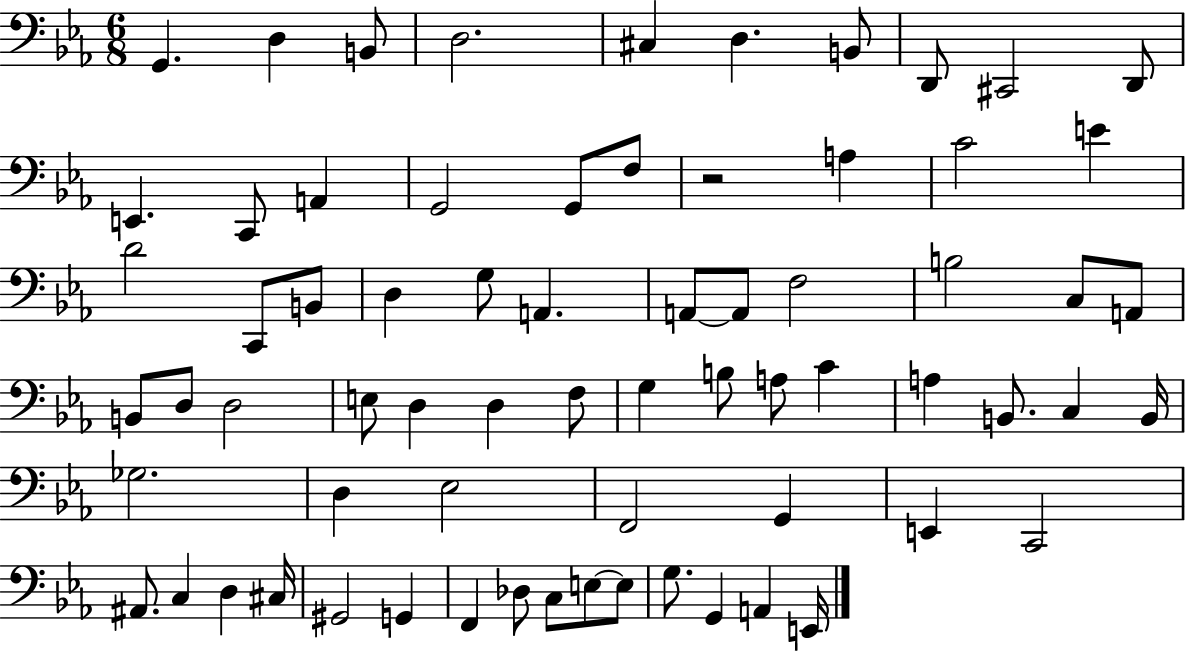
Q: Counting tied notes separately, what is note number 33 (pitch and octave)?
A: D3